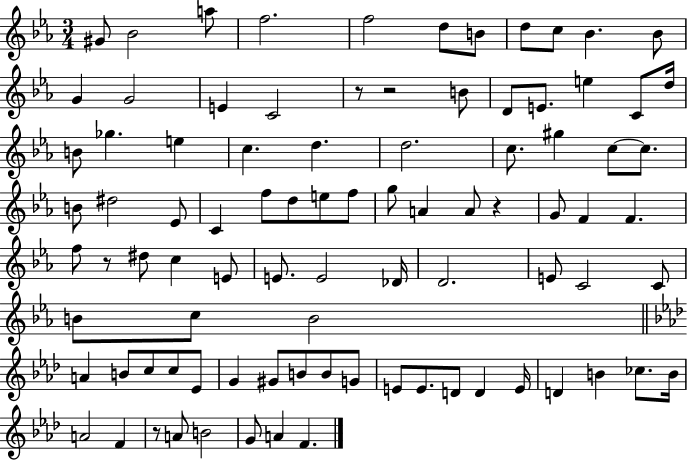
G#4/e Bb4/h A5/e F5/h. F5/h D5/e B4/e D5/e C5/e Bb4/q. Bb4/e G4/q G4/h E4/q C4/h R/e R/h B4/e D4/e E4/e. E5/q C4/e D5/s B4/e Gb5/q. E5/q C5/q. D5/q. D5/h. C5/e. G#5/q C5/e C5/e. B4/e D#5/h Eb4/e C4/q F5/e D5/e E5/e F5/e G5/e A4/q A4/e R/q G4/e F4/q F4/q. F5/e R/e D#5/e C5/q E4/e E4/e. E4/h Db4/s D4/h. E4/e C4/h C4/e B4/e C5/e B4/h A4/q B4/e C5/e C5/e Eb4/e G4/q G#4/e B4/e B4/e G4/e E4/e E4/e. D4/e D4/q E4/s D4/q B4/q Cb5/e. B4/s A4/h F4/q R/e A4/e B4/h G4/e A4/q F4/q.